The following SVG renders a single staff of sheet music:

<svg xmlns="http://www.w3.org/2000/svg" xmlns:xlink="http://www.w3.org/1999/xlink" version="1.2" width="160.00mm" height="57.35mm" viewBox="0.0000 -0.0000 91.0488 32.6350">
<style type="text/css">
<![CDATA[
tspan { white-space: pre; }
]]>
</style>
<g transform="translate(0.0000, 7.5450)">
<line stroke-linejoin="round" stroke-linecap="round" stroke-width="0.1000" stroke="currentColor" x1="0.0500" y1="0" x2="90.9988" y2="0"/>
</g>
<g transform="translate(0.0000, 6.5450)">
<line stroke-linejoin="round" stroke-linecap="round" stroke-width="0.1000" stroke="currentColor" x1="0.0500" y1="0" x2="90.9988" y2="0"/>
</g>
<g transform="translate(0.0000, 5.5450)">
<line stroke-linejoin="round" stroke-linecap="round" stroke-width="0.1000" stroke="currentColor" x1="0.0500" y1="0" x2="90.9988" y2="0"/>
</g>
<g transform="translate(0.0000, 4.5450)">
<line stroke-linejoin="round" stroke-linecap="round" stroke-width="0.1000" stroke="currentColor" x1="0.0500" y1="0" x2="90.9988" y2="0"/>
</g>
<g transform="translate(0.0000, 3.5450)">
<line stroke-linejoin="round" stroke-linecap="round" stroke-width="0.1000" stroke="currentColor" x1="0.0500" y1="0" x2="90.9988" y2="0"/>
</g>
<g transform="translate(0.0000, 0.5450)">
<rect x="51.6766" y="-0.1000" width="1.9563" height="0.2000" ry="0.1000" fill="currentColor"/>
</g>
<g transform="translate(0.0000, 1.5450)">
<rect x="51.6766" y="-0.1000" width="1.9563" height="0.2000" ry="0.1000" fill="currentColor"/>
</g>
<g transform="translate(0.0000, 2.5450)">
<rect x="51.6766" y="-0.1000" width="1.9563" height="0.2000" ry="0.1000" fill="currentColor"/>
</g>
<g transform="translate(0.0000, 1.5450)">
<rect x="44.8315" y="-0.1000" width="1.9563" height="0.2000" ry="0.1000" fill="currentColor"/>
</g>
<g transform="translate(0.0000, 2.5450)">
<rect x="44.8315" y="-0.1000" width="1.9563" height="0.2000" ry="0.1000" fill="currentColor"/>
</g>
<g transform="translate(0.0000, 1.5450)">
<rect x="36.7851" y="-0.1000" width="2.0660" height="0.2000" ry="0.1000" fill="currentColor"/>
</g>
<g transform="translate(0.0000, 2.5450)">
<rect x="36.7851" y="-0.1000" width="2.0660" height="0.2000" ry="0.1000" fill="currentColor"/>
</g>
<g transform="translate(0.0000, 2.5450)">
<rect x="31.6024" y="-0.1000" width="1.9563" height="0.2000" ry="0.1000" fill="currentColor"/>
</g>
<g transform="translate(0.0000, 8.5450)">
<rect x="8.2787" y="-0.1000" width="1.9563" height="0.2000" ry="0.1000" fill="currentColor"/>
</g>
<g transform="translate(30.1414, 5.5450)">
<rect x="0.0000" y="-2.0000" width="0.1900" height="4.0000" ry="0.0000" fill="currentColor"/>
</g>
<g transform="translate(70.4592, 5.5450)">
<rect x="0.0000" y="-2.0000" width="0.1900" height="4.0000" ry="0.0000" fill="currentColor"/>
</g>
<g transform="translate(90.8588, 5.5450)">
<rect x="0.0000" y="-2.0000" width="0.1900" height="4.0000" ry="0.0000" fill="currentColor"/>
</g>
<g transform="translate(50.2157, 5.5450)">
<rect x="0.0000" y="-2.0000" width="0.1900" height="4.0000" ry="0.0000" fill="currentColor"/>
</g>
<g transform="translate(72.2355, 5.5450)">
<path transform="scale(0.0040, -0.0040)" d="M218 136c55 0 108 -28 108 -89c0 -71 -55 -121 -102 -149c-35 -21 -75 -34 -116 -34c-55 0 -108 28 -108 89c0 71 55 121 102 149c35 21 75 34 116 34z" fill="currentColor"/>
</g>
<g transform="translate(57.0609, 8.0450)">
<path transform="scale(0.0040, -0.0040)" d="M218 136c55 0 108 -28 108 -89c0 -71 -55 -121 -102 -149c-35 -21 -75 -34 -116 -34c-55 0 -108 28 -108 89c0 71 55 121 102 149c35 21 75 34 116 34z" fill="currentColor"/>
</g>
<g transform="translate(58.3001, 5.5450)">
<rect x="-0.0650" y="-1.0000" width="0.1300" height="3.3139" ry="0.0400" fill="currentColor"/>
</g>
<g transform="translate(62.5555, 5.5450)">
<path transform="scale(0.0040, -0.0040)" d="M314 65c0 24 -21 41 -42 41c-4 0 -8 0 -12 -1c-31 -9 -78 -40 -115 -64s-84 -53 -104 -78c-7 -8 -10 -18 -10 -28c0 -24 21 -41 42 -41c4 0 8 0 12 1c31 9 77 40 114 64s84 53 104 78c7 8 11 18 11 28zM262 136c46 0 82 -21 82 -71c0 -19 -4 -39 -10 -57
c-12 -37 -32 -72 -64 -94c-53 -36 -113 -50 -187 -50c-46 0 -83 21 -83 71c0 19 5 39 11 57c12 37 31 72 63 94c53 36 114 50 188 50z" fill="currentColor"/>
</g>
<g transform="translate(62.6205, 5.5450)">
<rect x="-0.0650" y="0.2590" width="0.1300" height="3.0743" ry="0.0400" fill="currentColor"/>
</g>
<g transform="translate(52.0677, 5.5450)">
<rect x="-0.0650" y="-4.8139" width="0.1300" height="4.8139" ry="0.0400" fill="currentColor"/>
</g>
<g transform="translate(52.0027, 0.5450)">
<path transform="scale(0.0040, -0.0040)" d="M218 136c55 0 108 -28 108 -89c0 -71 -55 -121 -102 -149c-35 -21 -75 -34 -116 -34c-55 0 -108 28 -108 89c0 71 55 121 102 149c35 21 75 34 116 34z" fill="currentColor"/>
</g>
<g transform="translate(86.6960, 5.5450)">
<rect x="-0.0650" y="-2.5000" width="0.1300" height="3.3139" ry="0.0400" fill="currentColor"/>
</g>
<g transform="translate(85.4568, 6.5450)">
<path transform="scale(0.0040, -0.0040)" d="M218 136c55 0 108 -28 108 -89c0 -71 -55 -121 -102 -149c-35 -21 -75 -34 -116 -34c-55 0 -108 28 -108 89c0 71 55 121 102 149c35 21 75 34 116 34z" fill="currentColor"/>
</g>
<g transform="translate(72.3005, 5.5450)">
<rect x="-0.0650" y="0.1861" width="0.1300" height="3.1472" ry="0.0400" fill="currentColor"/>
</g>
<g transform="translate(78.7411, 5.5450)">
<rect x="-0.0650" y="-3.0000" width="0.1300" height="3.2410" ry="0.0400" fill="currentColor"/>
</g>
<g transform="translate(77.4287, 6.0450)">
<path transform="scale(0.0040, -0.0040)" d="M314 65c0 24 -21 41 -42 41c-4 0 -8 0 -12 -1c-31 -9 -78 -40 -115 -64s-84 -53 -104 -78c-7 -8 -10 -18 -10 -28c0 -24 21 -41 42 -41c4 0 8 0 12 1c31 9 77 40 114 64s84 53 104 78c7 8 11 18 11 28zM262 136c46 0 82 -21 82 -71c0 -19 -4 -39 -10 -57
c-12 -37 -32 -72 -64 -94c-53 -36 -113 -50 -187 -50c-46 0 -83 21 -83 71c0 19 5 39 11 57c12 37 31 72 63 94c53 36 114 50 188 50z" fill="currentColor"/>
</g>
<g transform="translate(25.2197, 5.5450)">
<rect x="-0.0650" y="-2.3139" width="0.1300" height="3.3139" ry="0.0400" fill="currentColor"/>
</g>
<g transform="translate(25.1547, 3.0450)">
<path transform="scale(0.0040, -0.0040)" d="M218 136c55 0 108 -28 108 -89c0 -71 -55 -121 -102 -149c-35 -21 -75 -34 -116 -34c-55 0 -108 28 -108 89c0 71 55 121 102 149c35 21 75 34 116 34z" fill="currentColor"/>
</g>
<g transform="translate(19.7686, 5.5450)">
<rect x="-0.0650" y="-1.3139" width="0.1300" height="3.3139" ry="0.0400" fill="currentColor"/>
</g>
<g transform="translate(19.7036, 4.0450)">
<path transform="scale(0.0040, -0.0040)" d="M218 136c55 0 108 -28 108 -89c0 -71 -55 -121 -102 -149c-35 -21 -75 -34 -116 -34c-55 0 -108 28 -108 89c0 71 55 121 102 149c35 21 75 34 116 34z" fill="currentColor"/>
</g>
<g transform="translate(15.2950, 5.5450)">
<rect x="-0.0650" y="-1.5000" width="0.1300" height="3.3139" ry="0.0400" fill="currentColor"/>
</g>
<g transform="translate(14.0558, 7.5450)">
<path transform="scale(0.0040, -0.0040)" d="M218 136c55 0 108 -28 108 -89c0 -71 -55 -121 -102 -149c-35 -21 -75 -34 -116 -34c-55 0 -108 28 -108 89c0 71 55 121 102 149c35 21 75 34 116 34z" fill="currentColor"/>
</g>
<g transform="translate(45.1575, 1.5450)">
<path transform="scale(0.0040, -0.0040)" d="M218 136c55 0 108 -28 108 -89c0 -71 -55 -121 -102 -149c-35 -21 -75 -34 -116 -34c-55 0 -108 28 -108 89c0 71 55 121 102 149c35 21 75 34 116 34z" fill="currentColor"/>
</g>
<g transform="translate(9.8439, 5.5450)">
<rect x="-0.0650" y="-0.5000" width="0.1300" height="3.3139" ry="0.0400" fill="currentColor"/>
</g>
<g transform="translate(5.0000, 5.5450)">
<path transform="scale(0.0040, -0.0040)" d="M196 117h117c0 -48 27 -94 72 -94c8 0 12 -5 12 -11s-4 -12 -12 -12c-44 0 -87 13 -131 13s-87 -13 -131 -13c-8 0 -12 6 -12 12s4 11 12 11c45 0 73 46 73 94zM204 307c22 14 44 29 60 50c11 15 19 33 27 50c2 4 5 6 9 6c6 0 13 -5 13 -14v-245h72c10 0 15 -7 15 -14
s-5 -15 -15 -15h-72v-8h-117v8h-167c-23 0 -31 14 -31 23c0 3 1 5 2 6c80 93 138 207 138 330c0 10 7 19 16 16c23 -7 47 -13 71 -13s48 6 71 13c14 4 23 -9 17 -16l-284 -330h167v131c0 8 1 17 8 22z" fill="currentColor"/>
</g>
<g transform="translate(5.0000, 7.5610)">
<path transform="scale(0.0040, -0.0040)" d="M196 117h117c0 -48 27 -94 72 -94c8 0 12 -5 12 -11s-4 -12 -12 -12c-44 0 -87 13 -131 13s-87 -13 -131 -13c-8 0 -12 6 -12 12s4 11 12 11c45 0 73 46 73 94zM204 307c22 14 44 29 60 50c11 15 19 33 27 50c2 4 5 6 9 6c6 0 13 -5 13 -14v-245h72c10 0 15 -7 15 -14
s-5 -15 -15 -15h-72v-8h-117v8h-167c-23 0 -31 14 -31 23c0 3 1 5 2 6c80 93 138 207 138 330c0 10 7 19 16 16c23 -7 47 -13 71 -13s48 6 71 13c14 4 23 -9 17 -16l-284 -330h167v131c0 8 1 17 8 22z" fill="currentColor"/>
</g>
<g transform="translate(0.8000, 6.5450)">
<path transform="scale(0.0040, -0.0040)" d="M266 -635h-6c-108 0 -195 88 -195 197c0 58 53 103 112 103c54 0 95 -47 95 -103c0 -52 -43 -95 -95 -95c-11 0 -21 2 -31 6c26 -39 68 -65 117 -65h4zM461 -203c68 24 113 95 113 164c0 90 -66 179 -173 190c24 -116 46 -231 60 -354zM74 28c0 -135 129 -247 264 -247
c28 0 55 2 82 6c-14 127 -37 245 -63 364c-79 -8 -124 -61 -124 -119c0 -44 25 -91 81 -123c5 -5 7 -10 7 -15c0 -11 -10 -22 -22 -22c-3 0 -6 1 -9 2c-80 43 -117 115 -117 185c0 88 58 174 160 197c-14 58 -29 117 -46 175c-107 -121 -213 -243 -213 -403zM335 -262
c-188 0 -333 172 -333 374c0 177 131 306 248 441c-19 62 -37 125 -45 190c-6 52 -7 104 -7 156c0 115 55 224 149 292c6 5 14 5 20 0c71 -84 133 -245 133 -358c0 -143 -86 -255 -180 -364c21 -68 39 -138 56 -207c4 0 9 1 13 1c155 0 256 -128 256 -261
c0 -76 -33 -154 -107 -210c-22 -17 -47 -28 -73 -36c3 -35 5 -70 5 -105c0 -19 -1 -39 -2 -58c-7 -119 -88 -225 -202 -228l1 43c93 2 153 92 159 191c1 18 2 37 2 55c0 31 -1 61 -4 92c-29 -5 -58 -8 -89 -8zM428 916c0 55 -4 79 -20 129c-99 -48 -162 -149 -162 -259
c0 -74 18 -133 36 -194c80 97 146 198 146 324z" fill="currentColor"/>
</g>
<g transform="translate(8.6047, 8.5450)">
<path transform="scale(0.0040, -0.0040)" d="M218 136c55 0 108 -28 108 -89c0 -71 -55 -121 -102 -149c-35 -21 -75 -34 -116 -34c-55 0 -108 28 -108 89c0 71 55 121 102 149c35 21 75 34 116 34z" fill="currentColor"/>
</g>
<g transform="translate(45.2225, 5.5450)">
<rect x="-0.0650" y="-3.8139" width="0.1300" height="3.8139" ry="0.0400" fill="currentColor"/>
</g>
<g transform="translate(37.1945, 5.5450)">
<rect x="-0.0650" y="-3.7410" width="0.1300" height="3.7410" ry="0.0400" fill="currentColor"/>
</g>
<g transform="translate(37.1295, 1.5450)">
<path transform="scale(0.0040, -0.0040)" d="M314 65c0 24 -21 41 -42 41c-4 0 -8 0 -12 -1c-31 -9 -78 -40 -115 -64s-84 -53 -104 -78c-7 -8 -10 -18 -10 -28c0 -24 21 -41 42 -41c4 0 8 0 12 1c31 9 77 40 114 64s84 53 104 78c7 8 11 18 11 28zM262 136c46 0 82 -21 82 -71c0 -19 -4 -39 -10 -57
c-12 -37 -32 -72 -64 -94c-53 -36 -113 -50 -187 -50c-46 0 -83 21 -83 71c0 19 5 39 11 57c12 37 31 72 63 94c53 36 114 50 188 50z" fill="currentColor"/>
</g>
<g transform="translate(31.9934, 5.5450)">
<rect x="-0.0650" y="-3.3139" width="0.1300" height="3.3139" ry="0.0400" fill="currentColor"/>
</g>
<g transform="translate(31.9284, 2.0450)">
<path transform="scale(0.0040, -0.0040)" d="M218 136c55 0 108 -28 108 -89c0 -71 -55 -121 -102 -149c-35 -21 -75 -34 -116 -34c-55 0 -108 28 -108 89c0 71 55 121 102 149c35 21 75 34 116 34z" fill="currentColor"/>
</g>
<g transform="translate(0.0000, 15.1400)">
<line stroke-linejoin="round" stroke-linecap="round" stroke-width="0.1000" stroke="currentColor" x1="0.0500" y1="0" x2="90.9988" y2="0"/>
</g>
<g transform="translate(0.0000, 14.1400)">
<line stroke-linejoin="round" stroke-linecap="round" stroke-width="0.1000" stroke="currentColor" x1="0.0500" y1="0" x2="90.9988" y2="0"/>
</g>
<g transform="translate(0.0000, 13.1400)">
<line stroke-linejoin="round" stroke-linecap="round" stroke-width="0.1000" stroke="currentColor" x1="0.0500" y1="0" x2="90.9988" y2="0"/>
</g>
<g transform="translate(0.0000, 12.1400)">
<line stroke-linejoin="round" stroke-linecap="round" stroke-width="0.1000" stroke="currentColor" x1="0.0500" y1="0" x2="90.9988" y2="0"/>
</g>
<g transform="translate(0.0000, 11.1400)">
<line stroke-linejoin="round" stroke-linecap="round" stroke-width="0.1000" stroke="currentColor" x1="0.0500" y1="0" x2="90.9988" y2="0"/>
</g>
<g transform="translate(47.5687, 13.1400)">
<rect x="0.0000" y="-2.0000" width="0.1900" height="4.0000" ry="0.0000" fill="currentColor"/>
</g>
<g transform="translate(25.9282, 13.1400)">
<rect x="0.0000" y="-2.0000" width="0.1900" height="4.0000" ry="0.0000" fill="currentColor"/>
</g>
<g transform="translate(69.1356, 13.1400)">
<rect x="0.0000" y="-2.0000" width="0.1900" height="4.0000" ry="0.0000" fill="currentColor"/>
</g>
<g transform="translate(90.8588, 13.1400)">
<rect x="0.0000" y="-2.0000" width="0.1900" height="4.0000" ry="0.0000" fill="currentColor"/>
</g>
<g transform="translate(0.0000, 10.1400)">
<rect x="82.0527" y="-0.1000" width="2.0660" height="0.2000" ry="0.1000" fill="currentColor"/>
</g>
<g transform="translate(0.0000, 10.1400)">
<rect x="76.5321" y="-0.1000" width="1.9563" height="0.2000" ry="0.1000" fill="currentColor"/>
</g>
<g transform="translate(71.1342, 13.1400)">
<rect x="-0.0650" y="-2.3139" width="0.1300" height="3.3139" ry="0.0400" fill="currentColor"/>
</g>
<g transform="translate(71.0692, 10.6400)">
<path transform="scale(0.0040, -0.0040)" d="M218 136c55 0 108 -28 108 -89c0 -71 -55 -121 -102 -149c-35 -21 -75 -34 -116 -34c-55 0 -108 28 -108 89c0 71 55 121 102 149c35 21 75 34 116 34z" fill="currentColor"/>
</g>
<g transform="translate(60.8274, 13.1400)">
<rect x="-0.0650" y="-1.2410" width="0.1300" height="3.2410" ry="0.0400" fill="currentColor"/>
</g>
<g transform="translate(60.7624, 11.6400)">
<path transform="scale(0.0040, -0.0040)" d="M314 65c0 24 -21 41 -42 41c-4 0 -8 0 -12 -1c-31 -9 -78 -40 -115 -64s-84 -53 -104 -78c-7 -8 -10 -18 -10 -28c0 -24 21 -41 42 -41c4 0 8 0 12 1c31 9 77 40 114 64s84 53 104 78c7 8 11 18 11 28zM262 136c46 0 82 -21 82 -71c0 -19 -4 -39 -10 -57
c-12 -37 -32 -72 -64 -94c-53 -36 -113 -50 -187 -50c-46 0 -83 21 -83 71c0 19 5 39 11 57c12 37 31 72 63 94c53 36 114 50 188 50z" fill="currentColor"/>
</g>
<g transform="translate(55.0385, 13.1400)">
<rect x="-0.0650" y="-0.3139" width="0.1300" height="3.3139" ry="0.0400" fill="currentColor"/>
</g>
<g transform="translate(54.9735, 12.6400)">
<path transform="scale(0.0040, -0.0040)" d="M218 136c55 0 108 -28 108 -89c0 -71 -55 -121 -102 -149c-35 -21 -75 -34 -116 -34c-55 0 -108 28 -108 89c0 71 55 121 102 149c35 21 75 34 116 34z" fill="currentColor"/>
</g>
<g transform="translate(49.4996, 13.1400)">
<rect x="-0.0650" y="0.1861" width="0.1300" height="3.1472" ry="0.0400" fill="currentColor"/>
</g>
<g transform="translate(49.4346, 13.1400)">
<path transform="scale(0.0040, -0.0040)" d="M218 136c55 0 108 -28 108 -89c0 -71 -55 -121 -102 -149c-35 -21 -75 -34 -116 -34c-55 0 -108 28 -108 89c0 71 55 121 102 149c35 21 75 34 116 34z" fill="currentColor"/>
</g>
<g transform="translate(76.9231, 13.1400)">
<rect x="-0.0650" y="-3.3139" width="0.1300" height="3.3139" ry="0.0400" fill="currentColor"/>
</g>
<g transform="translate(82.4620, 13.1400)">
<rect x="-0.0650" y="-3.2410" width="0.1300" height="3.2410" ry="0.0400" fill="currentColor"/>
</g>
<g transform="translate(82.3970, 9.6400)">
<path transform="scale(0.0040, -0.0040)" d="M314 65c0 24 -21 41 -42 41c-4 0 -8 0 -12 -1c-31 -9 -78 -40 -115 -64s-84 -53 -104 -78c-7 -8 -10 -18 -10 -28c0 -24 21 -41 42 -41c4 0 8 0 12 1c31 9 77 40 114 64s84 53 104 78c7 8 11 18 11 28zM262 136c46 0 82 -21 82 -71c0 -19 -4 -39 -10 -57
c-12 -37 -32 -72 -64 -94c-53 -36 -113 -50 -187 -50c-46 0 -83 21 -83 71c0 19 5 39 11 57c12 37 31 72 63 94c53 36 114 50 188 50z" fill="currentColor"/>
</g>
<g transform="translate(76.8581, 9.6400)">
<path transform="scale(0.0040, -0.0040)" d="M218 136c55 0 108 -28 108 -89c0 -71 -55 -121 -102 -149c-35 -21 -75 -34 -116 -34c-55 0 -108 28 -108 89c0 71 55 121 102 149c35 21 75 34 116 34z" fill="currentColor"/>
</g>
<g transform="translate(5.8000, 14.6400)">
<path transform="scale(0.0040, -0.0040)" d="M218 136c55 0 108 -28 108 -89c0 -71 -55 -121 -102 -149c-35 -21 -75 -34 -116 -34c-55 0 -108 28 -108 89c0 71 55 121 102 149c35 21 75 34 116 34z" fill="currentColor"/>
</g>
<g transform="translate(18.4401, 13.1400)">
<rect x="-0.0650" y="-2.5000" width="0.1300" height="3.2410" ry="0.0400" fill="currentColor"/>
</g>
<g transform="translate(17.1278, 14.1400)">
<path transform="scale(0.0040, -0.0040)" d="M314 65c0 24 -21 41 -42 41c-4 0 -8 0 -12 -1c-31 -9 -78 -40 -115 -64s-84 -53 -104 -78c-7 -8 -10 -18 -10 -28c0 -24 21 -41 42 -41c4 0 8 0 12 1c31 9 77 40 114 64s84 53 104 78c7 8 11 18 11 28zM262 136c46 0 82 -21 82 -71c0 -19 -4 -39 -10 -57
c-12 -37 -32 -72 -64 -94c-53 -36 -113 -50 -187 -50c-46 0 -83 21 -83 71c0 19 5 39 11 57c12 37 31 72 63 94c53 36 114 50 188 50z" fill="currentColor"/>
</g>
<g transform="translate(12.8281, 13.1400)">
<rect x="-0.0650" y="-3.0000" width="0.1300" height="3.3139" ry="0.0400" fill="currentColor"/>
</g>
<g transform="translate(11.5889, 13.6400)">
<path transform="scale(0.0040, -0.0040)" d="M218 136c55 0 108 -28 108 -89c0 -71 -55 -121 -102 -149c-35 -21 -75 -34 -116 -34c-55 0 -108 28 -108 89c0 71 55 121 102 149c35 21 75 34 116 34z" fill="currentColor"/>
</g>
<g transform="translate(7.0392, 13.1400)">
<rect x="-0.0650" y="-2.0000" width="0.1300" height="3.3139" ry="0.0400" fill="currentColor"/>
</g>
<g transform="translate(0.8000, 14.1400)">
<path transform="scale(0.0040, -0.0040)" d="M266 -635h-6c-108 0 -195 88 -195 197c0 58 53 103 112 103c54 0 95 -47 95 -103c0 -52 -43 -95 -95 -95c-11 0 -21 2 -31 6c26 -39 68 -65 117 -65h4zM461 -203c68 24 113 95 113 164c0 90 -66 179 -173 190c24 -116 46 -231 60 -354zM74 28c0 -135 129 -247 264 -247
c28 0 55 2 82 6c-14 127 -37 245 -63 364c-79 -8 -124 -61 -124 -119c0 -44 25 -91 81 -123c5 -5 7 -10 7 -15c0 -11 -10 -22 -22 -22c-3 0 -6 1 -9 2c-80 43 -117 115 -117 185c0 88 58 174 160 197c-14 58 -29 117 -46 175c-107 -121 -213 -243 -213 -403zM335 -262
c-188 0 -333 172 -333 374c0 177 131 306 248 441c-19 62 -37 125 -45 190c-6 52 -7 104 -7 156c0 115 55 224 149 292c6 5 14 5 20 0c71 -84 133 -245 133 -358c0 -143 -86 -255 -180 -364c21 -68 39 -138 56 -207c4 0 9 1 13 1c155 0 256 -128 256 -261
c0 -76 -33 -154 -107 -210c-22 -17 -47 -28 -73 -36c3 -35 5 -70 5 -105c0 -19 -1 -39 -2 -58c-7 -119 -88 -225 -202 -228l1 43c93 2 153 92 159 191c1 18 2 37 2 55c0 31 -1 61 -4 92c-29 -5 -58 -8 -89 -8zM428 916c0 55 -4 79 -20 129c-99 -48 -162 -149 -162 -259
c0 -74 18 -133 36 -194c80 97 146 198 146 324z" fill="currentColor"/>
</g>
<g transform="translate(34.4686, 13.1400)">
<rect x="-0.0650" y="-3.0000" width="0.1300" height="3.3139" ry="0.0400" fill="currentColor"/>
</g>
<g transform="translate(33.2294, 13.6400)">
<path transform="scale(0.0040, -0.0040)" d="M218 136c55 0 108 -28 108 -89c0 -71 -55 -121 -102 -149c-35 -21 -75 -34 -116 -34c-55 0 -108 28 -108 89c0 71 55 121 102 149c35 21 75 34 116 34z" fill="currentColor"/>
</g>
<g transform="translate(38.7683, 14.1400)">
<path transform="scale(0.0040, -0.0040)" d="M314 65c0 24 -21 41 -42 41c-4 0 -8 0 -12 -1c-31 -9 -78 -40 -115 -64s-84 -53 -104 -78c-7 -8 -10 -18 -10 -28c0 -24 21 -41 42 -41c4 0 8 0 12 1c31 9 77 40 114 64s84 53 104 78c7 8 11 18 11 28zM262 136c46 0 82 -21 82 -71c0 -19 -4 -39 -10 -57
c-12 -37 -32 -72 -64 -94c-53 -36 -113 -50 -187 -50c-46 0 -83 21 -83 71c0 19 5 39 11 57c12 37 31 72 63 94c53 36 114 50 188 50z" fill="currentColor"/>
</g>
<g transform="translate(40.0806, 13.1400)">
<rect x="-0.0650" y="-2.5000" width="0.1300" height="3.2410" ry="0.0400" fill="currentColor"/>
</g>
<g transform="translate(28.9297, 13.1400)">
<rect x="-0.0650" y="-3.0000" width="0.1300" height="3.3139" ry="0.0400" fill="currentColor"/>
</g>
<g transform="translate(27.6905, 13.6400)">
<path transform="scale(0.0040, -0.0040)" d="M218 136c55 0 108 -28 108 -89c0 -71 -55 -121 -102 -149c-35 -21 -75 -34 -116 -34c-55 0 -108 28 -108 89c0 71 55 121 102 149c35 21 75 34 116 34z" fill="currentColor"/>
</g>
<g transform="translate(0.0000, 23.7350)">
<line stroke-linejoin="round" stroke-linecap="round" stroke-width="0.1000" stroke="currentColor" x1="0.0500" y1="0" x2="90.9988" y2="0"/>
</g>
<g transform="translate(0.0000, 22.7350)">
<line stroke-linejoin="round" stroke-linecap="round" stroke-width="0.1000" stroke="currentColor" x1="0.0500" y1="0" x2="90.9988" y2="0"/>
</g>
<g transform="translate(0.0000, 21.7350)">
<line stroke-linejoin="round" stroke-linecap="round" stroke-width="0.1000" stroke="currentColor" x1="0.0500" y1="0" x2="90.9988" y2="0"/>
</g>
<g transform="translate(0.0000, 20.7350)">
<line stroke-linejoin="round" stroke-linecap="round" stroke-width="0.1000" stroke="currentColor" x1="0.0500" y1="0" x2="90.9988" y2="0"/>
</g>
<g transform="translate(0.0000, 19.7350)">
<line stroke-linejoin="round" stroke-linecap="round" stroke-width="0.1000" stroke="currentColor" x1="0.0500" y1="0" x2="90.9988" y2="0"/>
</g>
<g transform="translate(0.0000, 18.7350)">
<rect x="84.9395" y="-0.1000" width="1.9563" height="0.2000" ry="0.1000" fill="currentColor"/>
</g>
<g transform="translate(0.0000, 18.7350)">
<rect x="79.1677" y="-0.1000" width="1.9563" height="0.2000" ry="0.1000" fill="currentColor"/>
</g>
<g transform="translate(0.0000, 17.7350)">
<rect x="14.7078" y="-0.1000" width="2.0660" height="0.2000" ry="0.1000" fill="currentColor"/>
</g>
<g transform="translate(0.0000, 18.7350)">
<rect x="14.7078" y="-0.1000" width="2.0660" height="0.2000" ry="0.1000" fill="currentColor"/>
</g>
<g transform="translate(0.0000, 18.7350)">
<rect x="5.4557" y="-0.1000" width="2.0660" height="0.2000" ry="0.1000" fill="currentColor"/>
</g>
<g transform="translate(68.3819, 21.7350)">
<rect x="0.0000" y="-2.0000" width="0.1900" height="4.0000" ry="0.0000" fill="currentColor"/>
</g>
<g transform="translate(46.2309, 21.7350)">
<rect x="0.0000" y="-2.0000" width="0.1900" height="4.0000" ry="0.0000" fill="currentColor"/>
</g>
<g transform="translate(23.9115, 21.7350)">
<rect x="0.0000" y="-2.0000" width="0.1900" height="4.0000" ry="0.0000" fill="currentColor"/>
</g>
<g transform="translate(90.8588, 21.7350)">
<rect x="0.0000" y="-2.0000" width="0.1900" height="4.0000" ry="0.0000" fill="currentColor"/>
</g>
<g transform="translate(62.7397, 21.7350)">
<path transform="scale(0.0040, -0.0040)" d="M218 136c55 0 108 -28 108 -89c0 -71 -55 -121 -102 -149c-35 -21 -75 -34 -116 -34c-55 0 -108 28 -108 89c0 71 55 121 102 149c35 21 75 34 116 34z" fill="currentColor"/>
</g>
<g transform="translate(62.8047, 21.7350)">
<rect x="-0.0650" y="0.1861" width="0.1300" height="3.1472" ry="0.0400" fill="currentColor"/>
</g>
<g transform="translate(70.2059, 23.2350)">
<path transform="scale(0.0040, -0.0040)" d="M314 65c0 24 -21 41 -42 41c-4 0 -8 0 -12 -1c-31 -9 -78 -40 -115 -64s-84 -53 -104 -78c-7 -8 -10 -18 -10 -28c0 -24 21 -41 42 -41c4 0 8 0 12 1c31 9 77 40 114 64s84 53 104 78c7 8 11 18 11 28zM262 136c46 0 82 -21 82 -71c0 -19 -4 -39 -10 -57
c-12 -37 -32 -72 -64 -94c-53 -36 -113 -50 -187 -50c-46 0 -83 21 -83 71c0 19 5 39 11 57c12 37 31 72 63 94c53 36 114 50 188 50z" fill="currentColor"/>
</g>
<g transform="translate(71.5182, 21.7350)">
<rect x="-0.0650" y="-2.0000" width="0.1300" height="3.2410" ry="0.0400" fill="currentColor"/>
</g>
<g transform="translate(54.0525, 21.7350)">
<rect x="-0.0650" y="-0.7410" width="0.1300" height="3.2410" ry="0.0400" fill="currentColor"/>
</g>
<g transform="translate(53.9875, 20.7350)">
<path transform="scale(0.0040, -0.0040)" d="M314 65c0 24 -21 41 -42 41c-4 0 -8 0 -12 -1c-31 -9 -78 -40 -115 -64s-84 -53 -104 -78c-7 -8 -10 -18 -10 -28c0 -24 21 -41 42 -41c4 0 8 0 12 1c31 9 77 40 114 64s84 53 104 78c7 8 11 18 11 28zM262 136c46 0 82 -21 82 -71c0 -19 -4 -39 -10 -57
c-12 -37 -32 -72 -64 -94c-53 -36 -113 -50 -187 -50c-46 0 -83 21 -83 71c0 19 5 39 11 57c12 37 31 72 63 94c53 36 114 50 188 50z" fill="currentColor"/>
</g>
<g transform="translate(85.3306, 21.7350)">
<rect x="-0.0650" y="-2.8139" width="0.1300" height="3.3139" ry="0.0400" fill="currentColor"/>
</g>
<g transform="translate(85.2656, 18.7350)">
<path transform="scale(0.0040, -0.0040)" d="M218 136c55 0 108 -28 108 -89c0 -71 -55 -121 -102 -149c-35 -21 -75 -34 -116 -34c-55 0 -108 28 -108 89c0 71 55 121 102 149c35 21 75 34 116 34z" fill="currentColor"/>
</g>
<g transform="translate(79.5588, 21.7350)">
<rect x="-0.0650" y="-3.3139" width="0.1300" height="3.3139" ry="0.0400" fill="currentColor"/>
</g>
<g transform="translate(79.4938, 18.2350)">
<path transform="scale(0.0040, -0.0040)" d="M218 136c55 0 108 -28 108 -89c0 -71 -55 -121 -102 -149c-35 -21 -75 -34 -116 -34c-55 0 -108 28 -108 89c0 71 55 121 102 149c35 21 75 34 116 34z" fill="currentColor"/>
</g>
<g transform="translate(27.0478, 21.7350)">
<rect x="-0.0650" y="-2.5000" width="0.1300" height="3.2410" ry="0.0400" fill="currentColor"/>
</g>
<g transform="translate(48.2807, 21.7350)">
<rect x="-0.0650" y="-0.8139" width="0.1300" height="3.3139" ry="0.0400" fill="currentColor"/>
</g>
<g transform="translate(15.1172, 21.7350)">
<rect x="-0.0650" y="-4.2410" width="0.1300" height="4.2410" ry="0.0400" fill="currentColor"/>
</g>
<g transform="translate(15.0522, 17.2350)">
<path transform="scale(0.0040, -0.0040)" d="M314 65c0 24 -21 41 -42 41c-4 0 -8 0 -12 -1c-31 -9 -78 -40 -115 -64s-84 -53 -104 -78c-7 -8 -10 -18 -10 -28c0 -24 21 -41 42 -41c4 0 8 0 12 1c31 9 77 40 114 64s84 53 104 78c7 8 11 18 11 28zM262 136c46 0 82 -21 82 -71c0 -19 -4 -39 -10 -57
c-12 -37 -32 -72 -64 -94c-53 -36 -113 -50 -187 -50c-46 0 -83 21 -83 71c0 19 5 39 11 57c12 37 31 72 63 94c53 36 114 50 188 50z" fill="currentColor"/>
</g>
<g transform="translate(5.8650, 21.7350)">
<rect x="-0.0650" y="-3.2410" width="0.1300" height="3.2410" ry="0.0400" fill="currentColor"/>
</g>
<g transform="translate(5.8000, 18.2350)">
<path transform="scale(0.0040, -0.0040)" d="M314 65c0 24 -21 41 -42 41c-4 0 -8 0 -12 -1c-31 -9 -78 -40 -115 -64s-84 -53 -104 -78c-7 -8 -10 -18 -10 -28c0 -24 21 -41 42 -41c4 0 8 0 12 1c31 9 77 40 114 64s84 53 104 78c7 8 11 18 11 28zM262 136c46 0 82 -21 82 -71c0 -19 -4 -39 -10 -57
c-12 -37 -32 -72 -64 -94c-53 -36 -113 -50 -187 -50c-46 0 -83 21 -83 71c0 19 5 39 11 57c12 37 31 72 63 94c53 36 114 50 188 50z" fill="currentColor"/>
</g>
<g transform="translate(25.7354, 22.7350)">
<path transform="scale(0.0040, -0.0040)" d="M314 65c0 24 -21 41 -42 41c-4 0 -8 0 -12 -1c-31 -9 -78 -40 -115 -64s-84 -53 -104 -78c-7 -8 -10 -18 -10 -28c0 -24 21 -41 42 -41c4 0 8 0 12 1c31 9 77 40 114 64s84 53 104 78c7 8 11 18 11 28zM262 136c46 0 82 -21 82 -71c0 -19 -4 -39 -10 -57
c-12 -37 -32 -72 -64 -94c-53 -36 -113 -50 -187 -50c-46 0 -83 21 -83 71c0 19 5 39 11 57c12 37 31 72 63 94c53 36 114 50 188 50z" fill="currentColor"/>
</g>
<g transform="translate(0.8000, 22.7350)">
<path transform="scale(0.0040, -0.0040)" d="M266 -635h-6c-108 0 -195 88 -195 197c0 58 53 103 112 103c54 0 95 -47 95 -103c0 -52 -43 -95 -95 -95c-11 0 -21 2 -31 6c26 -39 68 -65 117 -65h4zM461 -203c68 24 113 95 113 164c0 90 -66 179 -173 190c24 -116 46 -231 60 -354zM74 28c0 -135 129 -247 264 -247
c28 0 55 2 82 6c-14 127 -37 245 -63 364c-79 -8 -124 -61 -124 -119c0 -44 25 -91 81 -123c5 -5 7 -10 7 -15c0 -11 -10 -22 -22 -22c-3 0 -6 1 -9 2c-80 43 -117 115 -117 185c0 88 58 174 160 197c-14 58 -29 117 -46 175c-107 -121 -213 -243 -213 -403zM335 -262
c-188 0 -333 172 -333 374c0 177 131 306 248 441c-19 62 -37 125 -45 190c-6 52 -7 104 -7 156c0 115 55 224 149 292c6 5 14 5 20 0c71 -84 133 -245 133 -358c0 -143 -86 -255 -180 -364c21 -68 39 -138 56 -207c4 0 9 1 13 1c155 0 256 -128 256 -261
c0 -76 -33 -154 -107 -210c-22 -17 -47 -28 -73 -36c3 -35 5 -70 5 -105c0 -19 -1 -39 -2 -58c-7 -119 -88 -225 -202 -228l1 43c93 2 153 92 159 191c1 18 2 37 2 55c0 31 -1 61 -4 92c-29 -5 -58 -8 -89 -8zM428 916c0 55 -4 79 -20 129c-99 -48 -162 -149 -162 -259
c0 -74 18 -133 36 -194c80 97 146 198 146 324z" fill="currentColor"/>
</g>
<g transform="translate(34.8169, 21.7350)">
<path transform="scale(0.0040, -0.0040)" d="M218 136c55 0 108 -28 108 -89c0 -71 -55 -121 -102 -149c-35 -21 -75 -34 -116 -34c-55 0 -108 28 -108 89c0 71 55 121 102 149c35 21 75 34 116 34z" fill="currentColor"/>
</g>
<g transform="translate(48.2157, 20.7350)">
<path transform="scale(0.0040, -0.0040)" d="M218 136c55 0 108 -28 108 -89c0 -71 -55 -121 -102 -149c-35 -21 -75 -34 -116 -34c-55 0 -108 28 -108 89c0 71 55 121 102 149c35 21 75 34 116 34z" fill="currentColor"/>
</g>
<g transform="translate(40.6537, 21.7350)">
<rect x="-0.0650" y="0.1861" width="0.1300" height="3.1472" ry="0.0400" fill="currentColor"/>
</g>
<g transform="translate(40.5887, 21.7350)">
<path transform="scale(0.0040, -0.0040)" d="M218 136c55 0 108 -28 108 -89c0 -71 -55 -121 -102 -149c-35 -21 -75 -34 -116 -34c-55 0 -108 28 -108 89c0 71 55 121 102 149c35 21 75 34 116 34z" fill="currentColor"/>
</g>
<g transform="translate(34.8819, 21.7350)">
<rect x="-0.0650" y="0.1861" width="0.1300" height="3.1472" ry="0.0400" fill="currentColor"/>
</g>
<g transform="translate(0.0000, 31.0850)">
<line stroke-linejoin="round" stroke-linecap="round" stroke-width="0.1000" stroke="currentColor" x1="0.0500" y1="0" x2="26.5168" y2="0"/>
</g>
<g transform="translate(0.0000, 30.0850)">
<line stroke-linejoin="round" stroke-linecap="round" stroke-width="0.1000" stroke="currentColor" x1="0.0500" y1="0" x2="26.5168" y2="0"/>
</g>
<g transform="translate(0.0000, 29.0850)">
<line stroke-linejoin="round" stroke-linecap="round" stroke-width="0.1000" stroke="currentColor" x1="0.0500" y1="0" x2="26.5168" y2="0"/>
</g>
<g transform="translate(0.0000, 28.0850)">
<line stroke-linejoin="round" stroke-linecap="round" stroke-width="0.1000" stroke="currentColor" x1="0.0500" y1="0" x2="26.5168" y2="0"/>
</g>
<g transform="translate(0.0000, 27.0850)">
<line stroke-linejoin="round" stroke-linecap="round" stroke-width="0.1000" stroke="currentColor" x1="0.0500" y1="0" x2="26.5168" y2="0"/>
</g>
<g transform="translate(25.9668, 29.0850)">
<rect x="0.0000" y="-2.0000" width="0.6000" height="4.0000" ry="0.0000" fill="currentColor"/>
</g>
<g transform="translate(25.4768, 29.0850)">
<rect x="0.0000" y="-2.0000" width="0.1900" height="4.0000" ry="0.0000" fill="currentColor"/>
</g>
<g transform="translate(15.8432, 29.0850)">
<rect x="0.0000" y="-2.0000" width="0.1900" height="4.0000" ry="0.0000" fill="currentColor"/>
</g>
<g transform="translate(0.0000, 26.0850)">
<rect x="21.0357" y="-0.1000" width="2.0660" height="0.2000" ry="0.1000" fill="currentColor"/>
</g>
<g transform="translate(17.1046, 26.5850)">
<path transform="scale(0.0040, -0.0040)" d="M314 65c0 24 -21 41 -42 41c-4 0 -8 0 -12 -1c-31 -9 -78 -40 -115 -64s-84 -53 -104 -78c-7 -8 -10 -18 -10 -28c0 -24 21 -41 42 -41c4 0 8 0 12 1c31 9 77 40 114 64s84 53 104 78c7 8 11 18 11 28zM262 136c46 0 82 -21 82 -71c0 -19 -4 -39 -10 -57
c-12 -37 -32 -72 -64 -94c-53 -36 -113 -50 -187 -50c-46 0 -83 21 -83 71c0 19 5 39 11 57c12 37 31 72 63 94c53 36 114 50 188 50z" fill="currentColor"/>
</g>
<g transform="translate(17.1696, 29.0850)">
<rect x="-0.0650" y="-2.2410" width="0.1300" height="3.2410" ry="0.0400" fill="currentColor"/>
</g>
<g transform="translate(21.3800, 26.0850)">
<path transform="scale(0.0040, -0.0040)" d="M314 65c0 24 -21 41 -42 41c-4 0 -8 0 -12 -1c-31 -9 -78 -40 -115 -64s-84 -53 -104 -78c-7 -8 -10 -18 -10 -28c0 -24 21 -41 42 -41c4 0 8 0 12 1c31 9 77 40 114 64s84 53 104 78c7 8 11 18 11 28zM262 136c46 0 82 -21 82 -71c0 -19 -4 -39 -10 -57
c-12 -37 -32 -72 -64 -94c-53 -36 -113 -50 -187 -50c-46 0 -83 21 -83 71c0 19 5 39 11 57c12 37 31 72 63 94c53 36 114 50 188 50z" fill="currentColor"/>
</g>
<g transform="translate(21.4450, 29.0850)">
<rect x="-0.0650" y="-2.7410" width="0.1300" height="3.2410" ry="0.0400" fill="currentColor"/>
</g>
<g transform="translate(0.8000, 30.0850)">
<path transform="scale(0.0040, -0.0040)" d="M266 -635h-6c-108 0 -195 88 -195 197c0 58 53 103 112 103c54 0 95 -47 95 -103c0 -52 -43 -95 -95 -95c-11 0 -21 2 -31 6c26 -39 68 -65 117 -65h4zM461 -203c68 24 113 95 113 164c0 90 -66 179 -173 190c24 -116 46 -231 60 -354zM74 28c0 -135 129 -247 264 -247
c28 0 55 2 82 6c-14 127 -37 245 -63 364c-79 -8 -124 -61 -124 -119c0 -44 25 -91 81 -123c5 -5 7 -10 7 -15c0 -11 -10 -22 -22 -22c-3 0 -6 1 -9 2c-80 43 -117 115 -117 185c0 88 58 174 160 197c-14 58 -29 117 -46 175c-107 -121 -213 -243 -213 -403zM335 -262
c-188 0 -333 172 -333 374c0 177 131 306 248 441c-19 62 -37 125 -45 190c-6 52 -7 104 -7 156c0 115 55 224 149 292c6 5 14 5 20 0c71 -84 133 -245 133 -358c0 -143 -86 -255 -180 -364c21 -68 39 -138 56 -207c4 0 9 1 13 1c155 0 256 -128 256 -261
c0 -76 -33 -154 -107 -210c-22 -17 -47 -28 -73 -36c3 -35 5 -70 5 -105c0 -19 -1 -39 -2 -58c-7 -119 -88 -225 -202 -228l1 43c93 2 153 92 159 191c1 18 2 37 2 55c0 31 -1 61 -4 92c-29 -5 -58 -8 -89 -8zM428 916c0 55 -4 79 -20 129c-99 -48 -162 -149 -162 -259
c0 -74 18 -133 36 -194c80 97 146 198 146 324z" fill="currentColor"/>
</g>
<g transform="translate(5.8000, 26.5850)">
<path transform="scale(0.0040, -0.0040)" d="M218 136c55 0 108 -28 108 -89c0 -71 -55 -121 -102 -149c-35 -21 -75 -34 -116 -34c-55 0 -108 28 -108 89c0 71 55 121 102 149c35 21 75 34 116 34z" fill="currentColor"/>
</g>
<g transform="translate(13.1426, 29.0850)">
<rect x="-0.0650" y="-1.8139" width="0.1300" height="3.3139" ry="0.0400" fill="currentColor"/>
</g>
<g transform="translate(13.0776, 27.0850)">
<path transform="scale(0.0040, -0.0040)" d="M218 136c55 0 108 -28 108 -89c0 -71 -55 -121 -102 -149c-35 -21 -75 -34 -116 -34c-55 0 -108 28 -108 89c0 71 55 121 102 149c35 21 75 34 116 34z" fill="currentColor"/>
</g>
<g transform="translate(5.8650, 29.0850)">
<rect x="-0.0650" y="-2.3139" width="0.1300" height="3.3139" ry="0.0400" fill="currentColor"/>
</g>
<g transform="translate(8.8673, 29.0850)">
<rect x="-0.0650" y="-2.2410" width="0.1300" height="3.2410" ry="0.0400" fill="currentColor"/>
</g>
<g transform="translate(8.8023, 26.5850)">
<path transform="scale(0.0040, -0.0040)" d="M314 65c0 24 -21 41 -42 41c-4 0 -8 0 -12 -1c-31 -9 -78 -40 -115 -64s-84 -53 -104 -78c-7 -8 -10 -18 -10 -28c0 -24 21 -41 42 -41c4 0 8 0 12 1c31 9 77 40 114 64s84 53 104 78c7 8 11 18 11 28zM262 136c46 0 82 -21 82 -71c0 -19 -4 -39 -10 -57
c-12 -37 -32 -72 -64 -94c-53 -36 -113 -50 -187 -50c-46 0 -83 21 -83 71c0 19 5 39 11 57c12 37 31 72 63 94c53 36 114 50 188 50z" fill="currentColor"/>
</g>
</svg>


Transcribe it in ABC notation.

X:1
T:
M:4/4
L:1/8
K:C
C2 E2 e2 g2 | b2 c'4 c'2 | e'2 D2 B4 | B2 A4 G2 |
F2 A2 G4 | A2 A2 G4 | B2 c2 e4 | g2 b2 b4 |
b4 d'4 | G4 B2 B2 | d2 d4 B2 | F4 b2 a2 |
g2 g4 f2 | g4 a4 |]